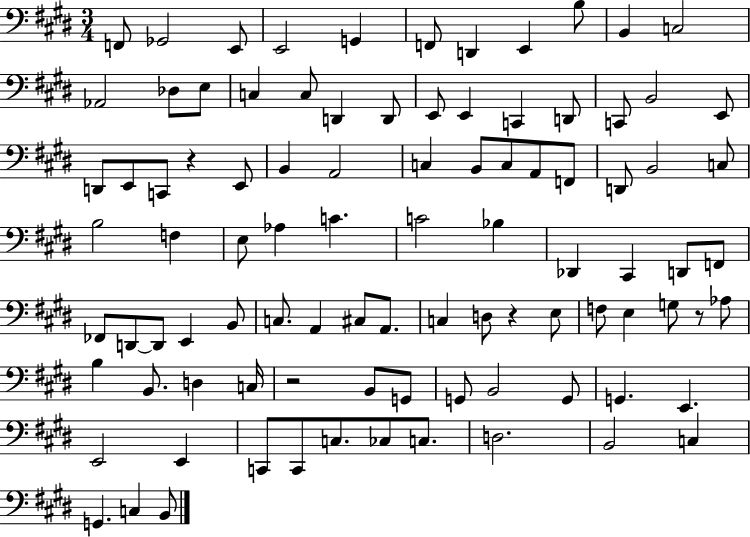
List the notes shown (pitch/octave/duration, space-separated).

F2/e Gb2/h E2/e E2/h G2/q F2/e D2/q E2/q B3/e B2/q C3/h Ab2/h Db3/e E3/e C3/q C3/e D2/q D2/e E2/e E2/q C2/q D2/e C2/e B2/h E2/e D2/e E2/e C2/e R/q E2/e B2/q A2/h C3/q B2/e C3/e A2/e F2/e D2/e B2/h C3/e B3/h F3/q E3/e Ab3/q C4/q. C4/h Bb3/q Db2/q C#2/q D2/e F2/e Fb2/e D2/e D2/e E2/q B2/e C3/e. A2/q C#3/e A2/e. C3/q D3/e R/q E3/e F3/e E3/q G3/e R/e Ab3/e B3/q B2/e. D3/q C3/s R/h B2/e G2/e G2/e B2/h G2/e G2/q. E2/q. E2/h E2/q C2/e C2/e C3/e. Cb3/e C3/e. D3/h. B2/h C3/q G2/q. C3/q B2/e